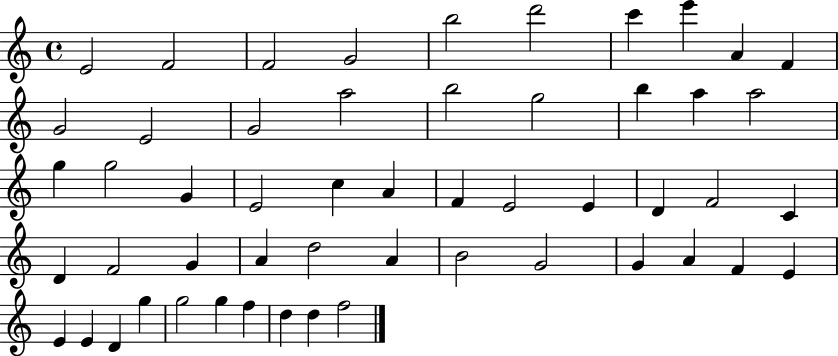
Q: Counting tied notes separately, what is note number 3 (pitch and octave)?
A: F4